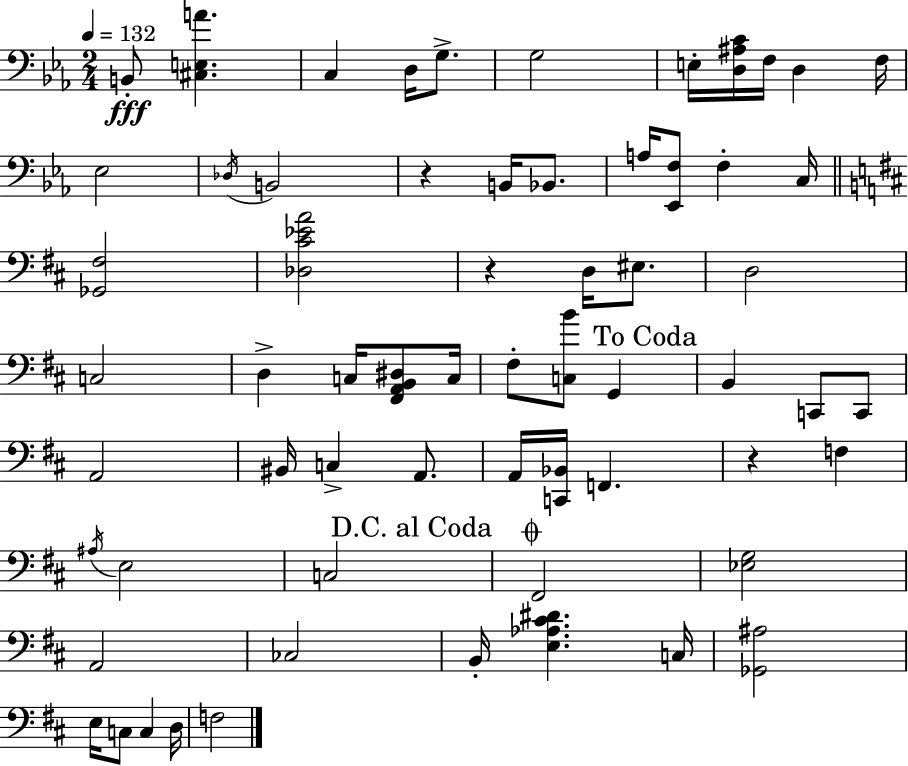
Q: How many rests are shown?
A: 3